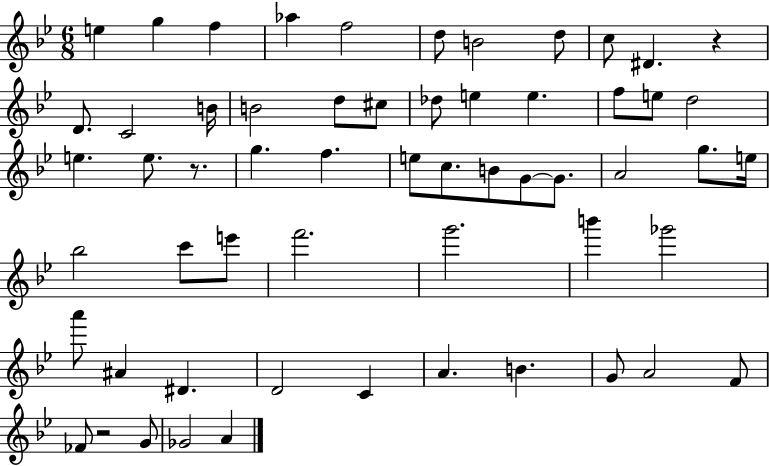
{
  \clef treble
  \numericTimeSignature
  \time 6/8
  \key bes \major
  e''4 g''4 f''4 | aes''4 f''2 | d''8 b'2 d''8 | c''8 dis'4. r4 | \break d'8. c'2 b'16 | b'2 d''8 cis''8 | des''8 e''4 e''4. | f''8 e''8 d''2 | \break e''4. e''8. r8. | g''4. f''4. | e''8 c''8. b'8 g'8~ g'8. | a'2 g''8. e''16 | \break bes''2 c'''8 e'''8 | f'''2. | g'''2. | b'''4 ges'''2 | \break a'''8 ais'4 dis'4. | d'2 c'4 | a'4. b'4. | g'8 a'2 f'8 | \break fes'8 r2 g'8 | ges'2 a'4 | \bar "|."
}